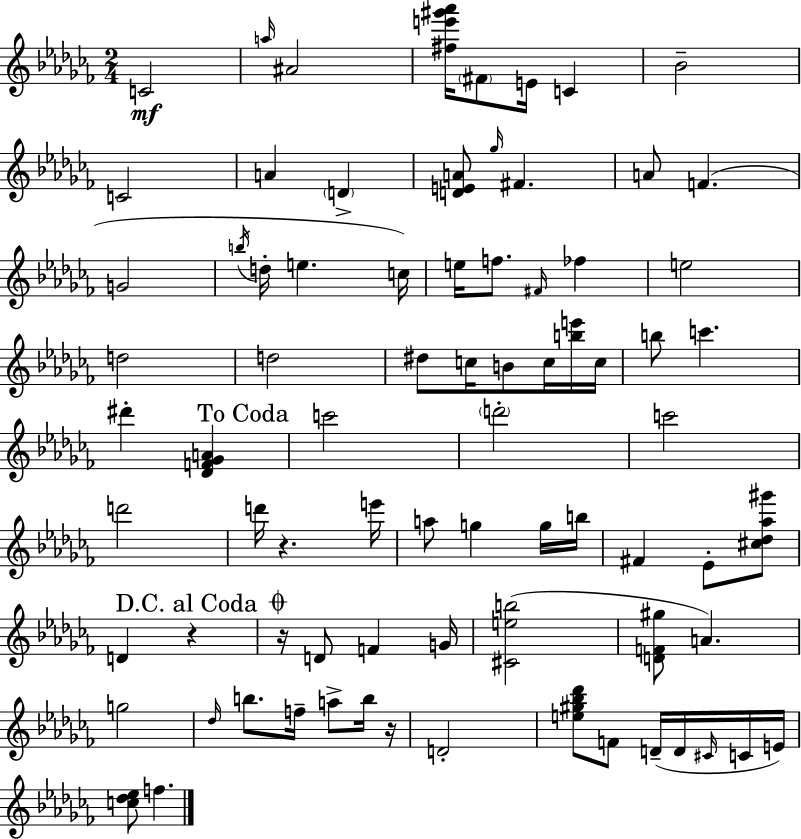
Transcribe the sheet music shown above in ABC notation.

X:1
T:
M:2/4
L:1/8
K:Abm
!mf!=C4 | {=a/2} ^A4 | [^f=e'^g'a']/2 ^F =E/2 =C2 | !tenuto!B4 |
=C4 | =A2 !accent!=D2 | [=D=E=A] {g/2} ^F3 | =A (=F3 |
=G4 | {/=b/2} .=d/2 =e3 =c/2) | =e/2 =f3/2 {^F/2} _f2 | =e4 |
=d4 | =d4 | ^d =c/2 =B =c/2 [=b=e']/2 =c/2 | =b =c'3 |
.^d'2 [_D=FG=A]2 "^To Coda"| =c'4 | .=d'4 | =c'4 |
=d'4 | =d'/2 z3 =e'/2 | =a =g2 =g/2 =b/2 | ^F2 .E [^cda^g'] |
=D2 z2 "^D.C. al Coda"| !coda!z/2 =D =F2 =G/2 | ([^C=e=b]4 | [=D=F^g] =A3) |
=g4 | {d/2} =b3/2 !tenuto!=f/2 !accent!=a =b/2 z/2 | .=D4 | [=e^gbd'] =F (!tenuto!=D/2 =D/2 {^C/2} =C/2 =E/2) |
[=cde] =f3 |]